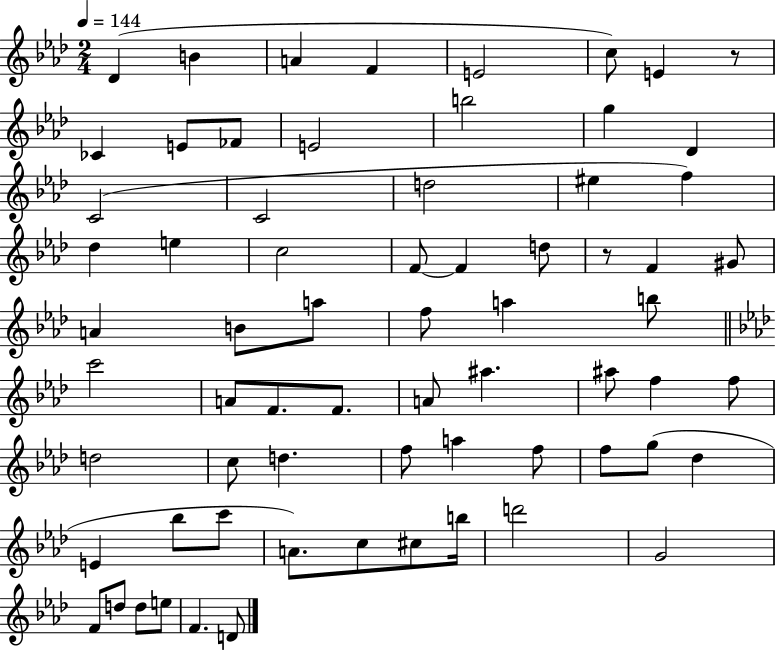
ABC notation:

X:1
T:
M:2/4
L:1/8
Q:1/4=144
K:Ab
(D2 =B2 | =A2 F2 | =E4 | c) =E2 z |
_C2 =E _F | =E4 | =b4 | g2 D2 |
(C4 | C4 | =d4 | ^e2 f2) |
d2 =e2 | c4 | F- F2 =d | z F2 ^G |
=A2 =B =a | f =a2 =b ||
K:Fm
c'4 | =A F3/2 F3/2 | =A ^a3 | ^a f2 f |
=d4 | c =d3 | f =a2 f | f (g d2 |
=E2 b c' | =A3/2) c ^c =b/2 | =d'4 | G4 |
F =d =d =e | F3 =D |]